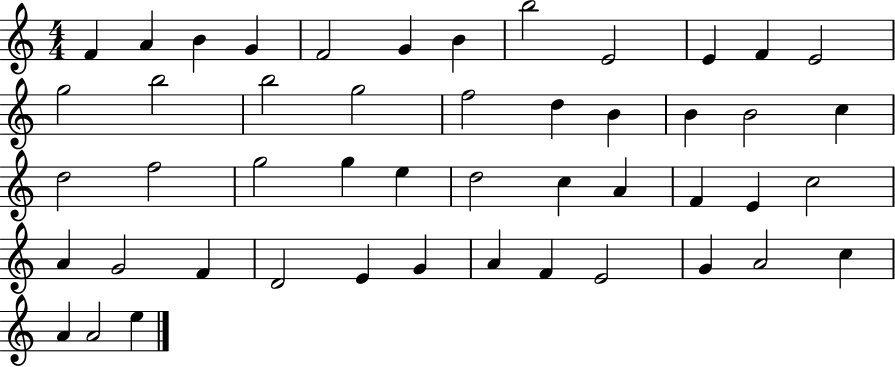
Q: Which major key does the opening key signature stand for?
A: C major